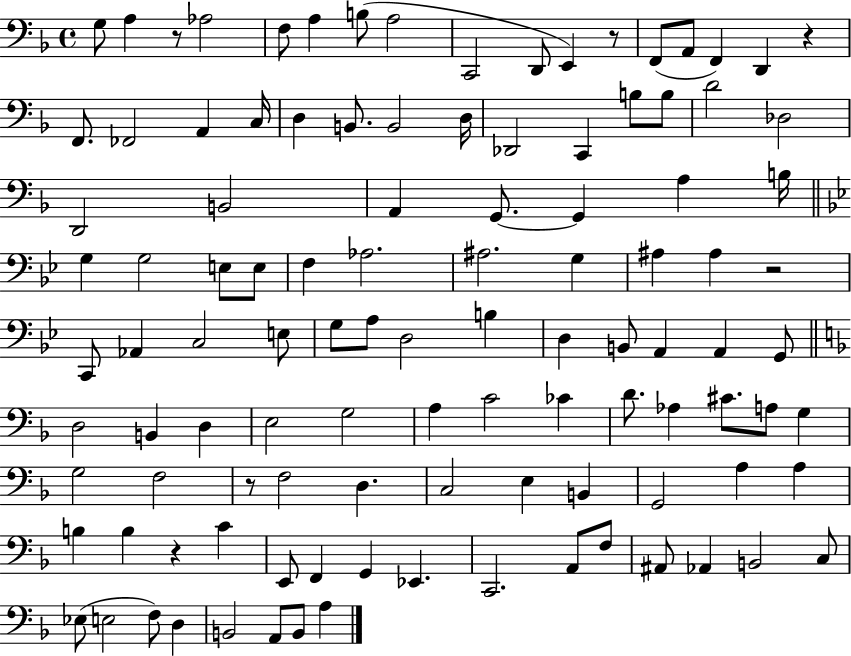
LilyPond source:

{
  \clef bass
  \time 4/4
  \defaultTimeSignature
  \key f \major
  g8 a4 r8 aes2 | f8 a4 b8( a2 | c,2 d,8 e,4) r8 | f,8( a,8 f,4) d,4 r4 | \break f,8. fes,2 a,4 c16 | d4 b,8. b,2 d16 | des,2 c,4 b8 b8 | d'2 des2 | \break d,2 b,2 | a,4 g,8.~ g,4 a4 b16 | \bar "||" \break \key bes \major g4 g2 e8 e8 | f4 aes2. | ais2. g4 | ais4 ais4 r2 | \break c,8 aes,4 c2 e8 | g8 a8 d2 b4 | d4 b,8 a,4 a,4 g,8 | \bar "||" \break \key f \major d2 b,4 d4 | e2 g2 | a4 c'2 ces'4 | d'8. aes4 cis'8. a8 g4 | \break g2 f2 | r8 f2 d4. | c2 e4 b,4 | g,2 a4 a4 | \break b4 b4 r4 c'4 | e,8 f,4 g,4 ees,4. | c,2. a,8 f8 | ais,8 aes,4 b,2 c8 | \break ees8( e2 f8) d4 | b,2 a,8 b,8 a4 | \bar "|."
}